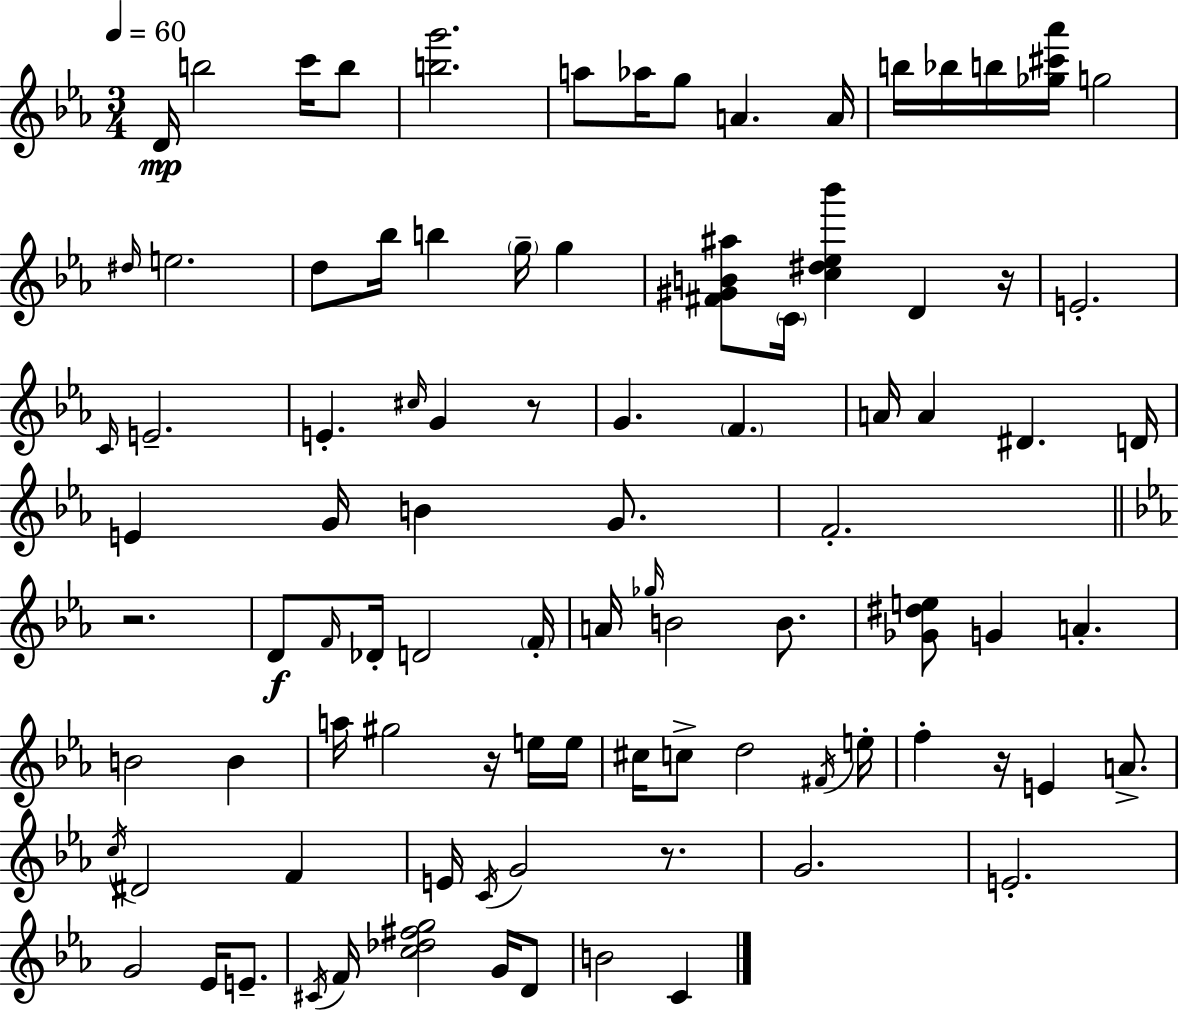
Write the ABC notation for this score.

X:1
T:
M:3/4
L:1/8
Q:1/4=60
K:Eb
!mp!D/2 =b4 c'/2 =b | [=bg']6 | =a _a/2 g =A3 =A/2 | =b/2 _b/2 =b/2 [_g^c'a']/2 =g4 |
{^d/2} =e6 | d b/2 =b2 !tenuto!g/2 g2 | [^F^G=B^a] C/2 [c^de_b']2 =D2 z/2 | .=E6 |
{C/2} !tenuto!=E6 | .=E3 {^c/2} G2 z | G3 F3 | =A/2 =A2 ^D3 =D/2 |
=E2 G/2 =B2 G3/2 | .F6 ||
K:Cm
z6 | !f!D {F/2} ._D/2 =D4 .F/2 | =A/2 {_g/2} =B4 =B3/2 | [_G^d=e] =G2 .=A3 |
=B4 =B2 | =a/2 ^g4 z/2 =e/2 =e/2 | ^c/2 !accent!=c d4 {/^F/2} .=e/2 | .f2 z/2 =E2 !accent!=A3/2 |
{/c/2} ^D4 F2 | =E/2 {/C/2} G4 z3/2 | G6 | .=E6 |
G4 E/2 !tenuto!=E3/2 | {/^C/2} F/2 [=c_d^fg]4 G/2 =D | =B4 C2 |]